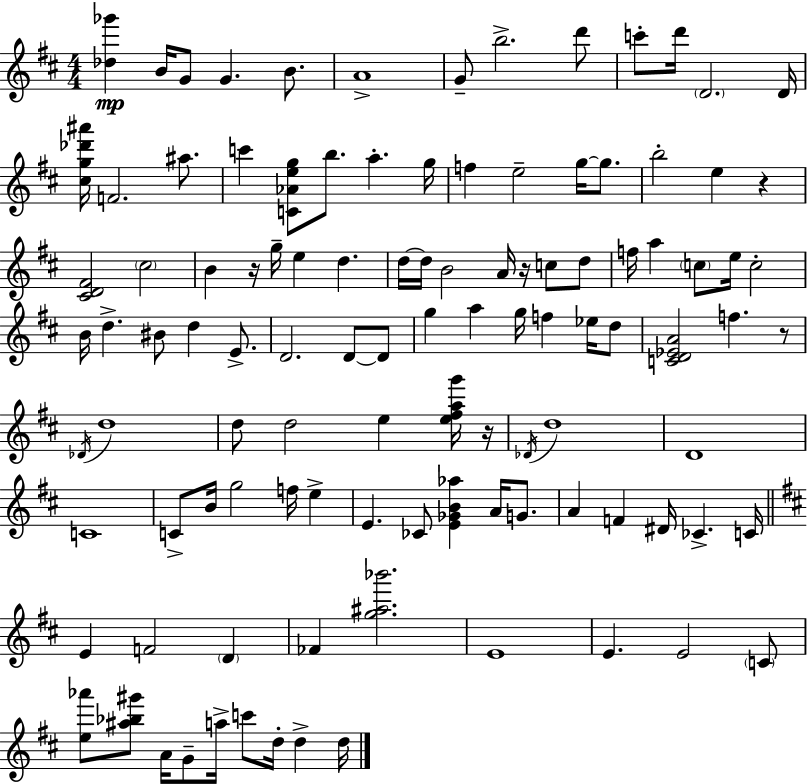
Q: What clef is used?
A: treble